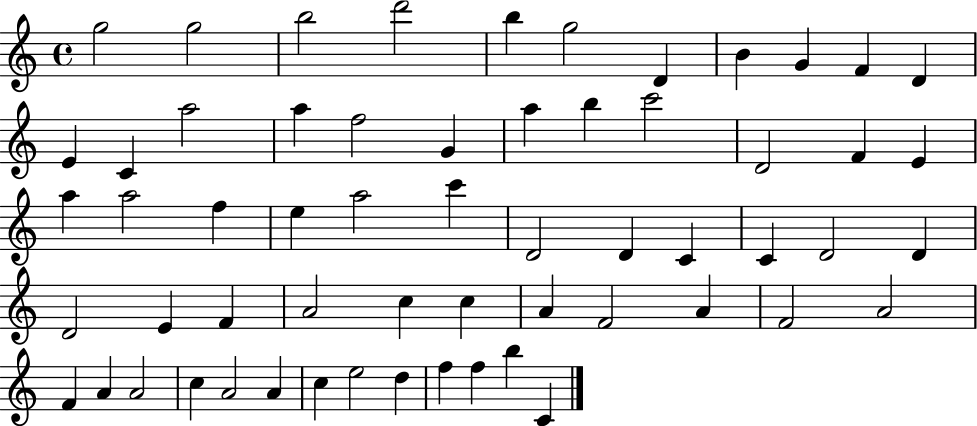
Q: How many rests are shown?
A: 0